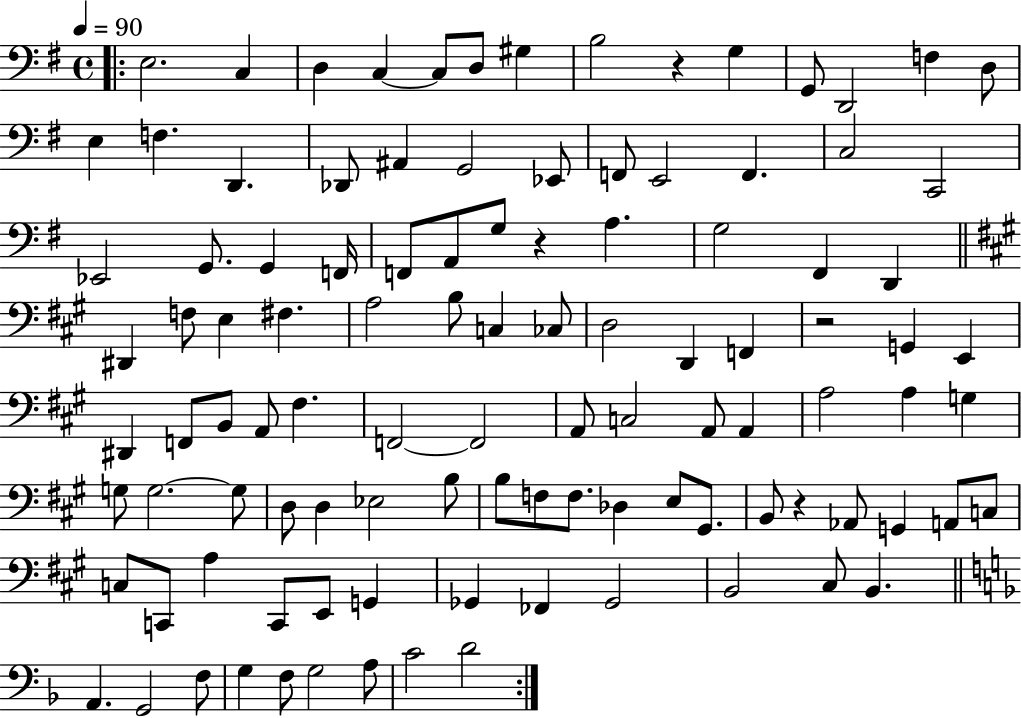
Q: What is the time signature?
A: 4/4